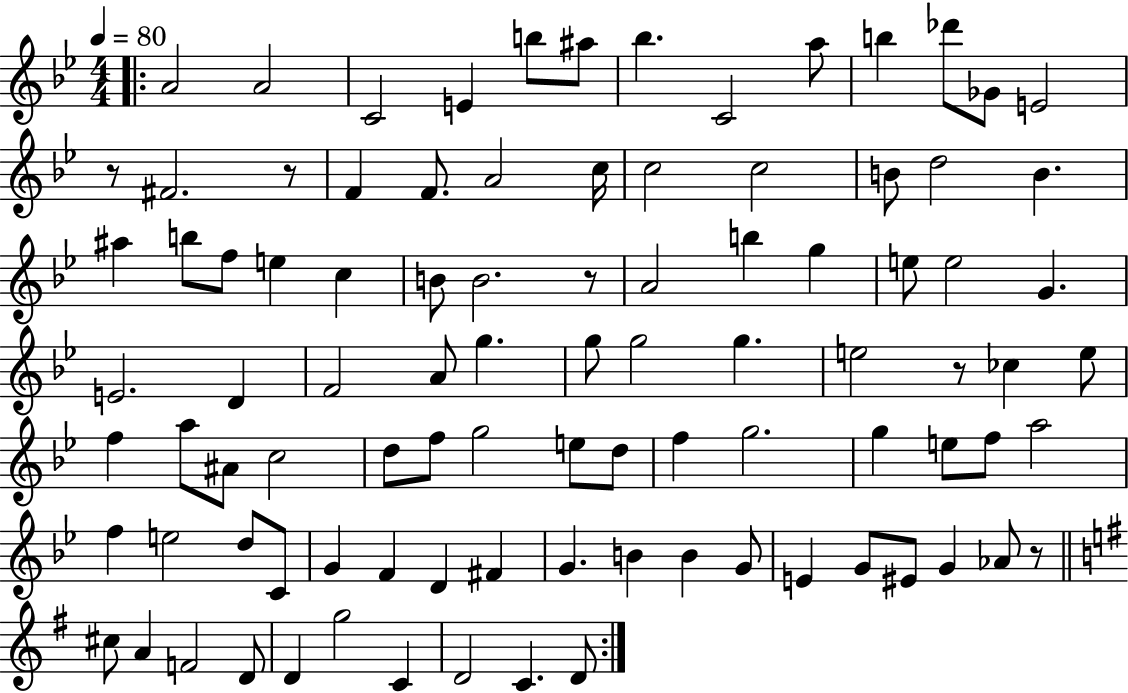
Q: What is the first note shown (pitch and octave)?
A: A4